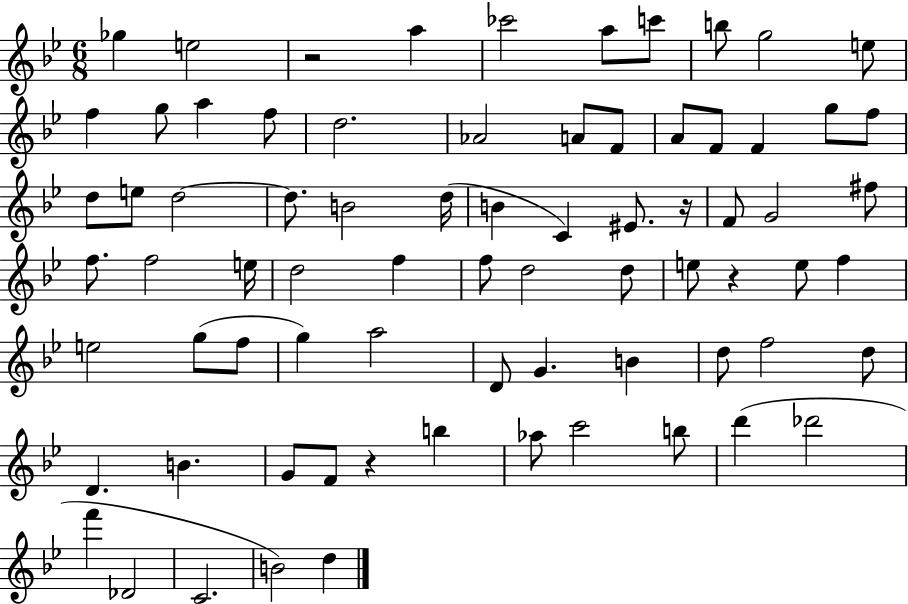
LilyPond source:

{
  \clef treble
  \numericTimeSignature
  \time 6/8
  \key bes \major
  ges''4 e''2 | r2 a''4 | ces'''2 a''8 c'''8 | b''8 g''2 e''8 | \break f''4 g''8 a''4 f''8 | d''2. | aes'2 a'8 f'8 | a'8 f'8 f'4 g''8 f''8 | \break d''8 e''8 d''2~ | d''8. b'2 d''16( | b'4 c'4) eis'8. r16 | f'8 g'2 fis''8 | \break f''8. f''2 e''16 | d''2 f''4 | f''8 d''2 d''8 | e''8 r4 e''8 f''4 | \break e''2 g''8( f''8 | g''4) a''2 | d'8 g'4. b'4 | d''8 f''2 d''8 | \break d'4. b'4. | g'8 f'8 r4 b''4 | aes''8 c'''2 b''8 | d'''4( des'''2 | \break f'''4 des'2 | c'2. | b'2) d''4 | \bar "|."
}